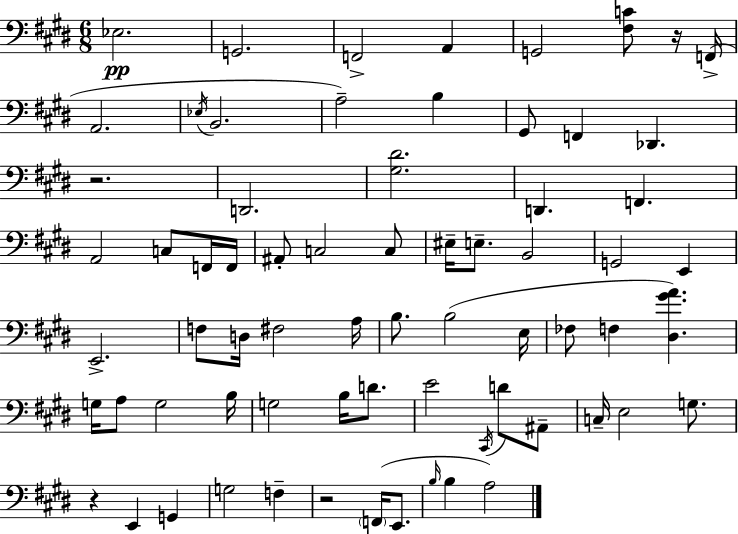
Eb3/h. G2/h. F2/h A2/q G2/h [F#3,C4]/e R/s F2/s A2/h. {Eb3/s} B2/h. A3/h B3/q G#2/e F2/q Db2/q. R/h. D2/h. [G#3,D#4]/h. D2/q. F2/q. A2/h C3/e F2/s F2/s A#2/e C3/h C3/e E#3/s E3/e. B2/h G2/h E2/q E2/h. F3/e D3/s F#3/h A3/s B3/e. B3/h E3/s Fb3/e F3/q [D#3,G#4,A4]/q. G3/s A3/e G3/h B3/s G3/h B3/s D4/e. E4/h {C#2/s} D4/e A#2/e C3/s E3/h G3/e. R/q E2/q G2/q G3/h F3/q R/h F2/s E2/e. {B3/s} B3/q A3/h